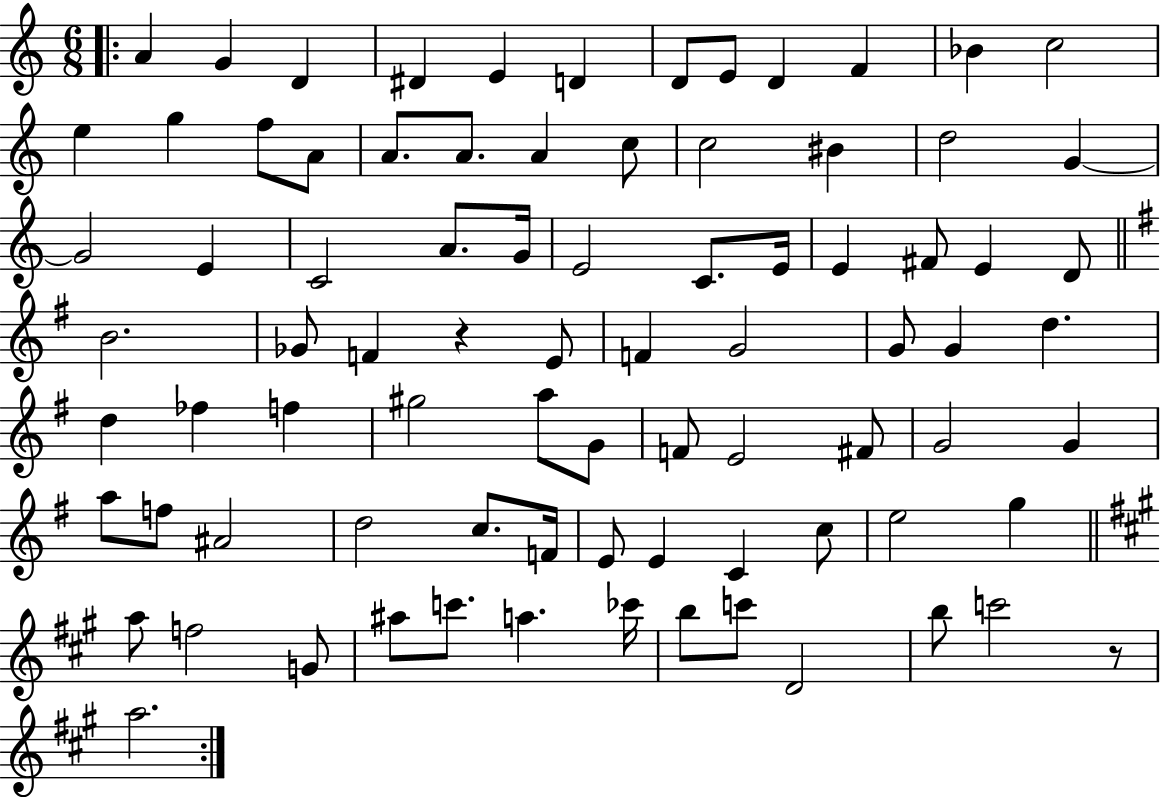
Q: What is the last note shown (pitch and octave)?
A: A5